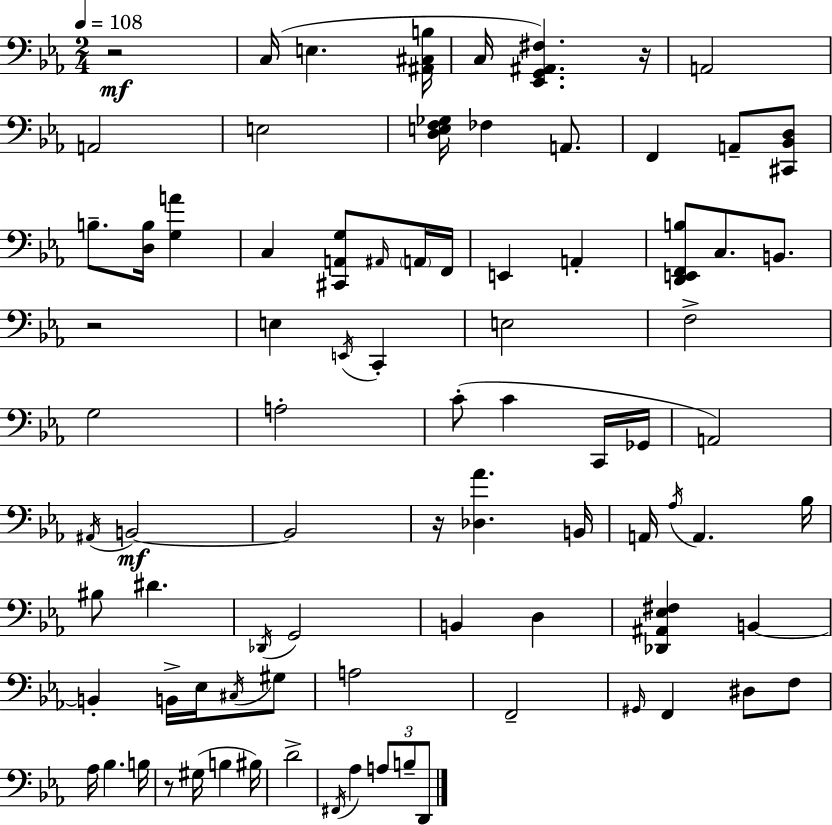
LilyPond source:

{
  \clef bass
  \numericTimeSignature
  \time 2/4
  \key ees \major
  \tempo 4 = 108
  r2\mf | c16( e4. <ais, cis b>16 | c16 <ees, g, ais, fis>4.) r16 | a,2 | \break a,2 | e2 | <d e f ges>16 fes4 a,8. | f,4 a,8-- <cis, bes, d>8 | \break b8.-- <d b>16 <g a'>4 | c4 <cis, a, g>8 \grace { ais,16 } \parenthesize a,16 f,16 | e,4 a,4-. | <d, e, f, b>8 c8. b,8. | \break r2 | e4 \acciaccatura { e,16 } c,4-. | e2 | f2-> | \break g2 | a2-. | c'8-.( c'4 c,16 ges,16 | a,2) | \break \acciaccatura { ais,16 }\mf b,2~ | b,2 | r16 <des aes'>4. b,16 | a,16 \acciaccatura { aes16 } a,4. bes16 | \break bis8 dis'4. | \acciaccatura { des,16 } g,2 | b,4 d4 | <des, ais, ees fis>4 b,4~ | \break b,4-. b,16-> ees16 \acciaccatura { cis16 } gis8 | a2 | f,2-- | \grace { gis,16 } f,4 dis8 f8 | \break aes16 bes4. b16 | r8 gis16( b4 bis16) | d'2-> | \acciaccatura { fis,16 } aes4 \tuplet 3/2 { a8 b8-- d,8 } | \break \bar "|."
}